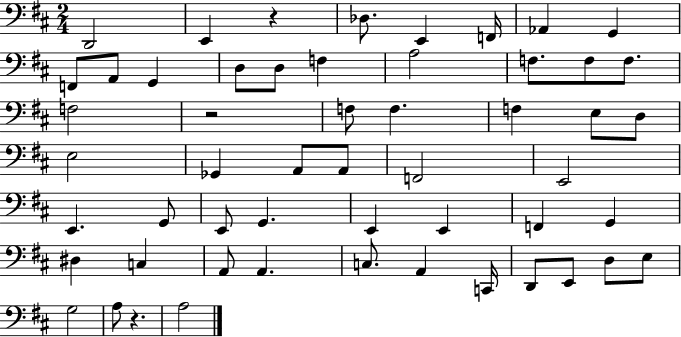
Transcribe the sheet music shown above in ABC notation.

X:1
T:
M:2/4
L:1/8
K:D clef=bass
D,,4 | E,,2 z2 | _D,3/2 E,,2 =F,,/2 | _A,,2 G,,2 |
=F,, A,, G,,2 | D, D, =F,2 | A,4 | =F,3/2 =F, =F,3/2 |
=F,4 | z4 | =F, =F,3 | =F,2 E, D, |
E,4 | _G,,2 A,, A,, | =F,,4 | E,,4 |
E,,3 G,, | E,, G,,3 | E,,2 E,,2 | =F,,2 G,,2 |
^D,2 =C,2 | A,, A,,3 | =C,3/2 A,,2 =C,,/2 | D,, E,, D, E, |
G,4 | A, z3 | A,4 |]